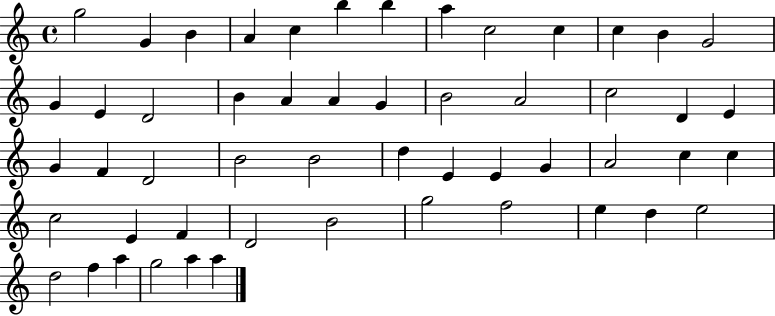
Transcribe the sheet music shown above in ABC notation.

X:1
T:
M:C
L:1/8
K:C
g4 G2 B2 | A2 c2 b2 b2 | a2 c4 c2 | c2 B2 G4 |
G2 E2 D4 | B2 A2 A2 G2 | B4 A4 | c4 D2 E2 |
G2 F2 D4 | B4 B4 | d2 E2 E2 G2 | A4 c2 c2 |
c4 E2 F2 | D4 B4 | g4 f4 | e2 d2 e4 |
d4 f2 a2 | g4 a2 a2 |]